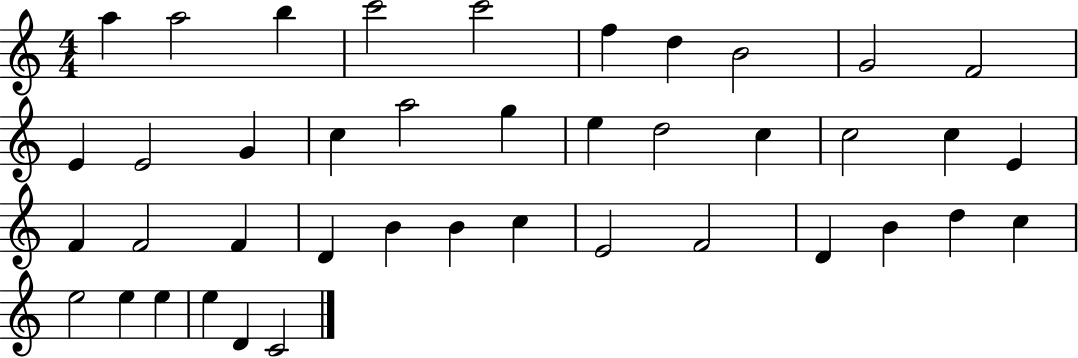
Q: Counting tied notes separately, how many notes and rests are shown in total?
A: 41